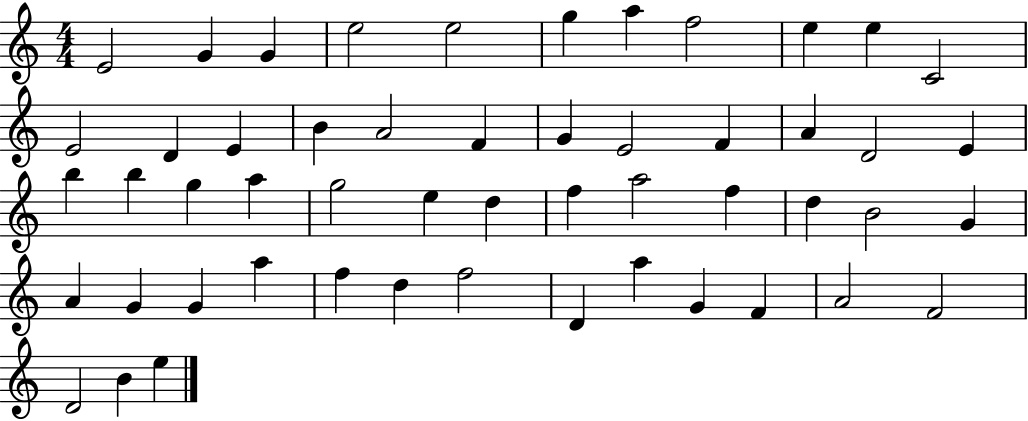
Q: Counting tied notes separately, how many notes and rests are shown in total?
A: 52